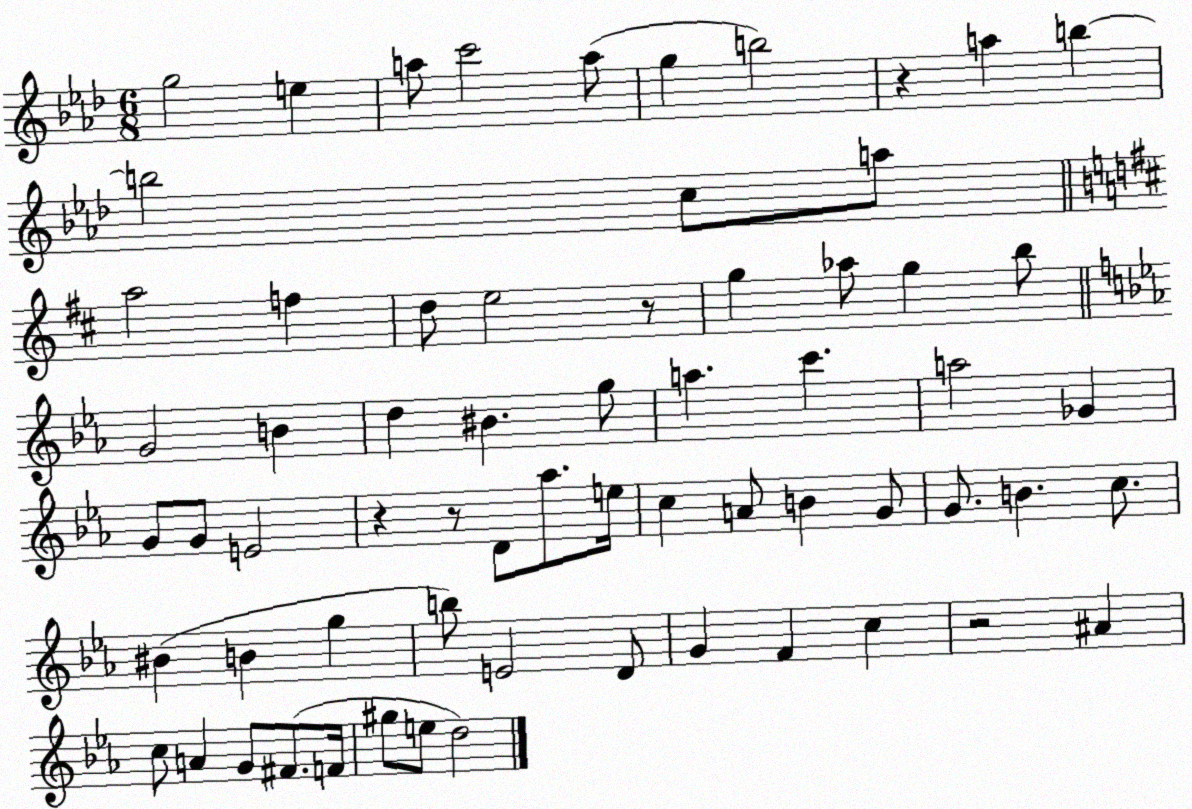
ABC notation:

X:1
T:
M:6/8
L:1/8
K:Ab
g4 =e2 | =a c'4 (=a | g2 =b4) | z2 =a2 =b2- |
=b4 c =a ||
K:D
a4 =f2 | d e4 z | g2 _a g2 b ||
K:Cm
G4 =B2 | d2 ^B3 g | =a3 c'3 | =a4 _G2 |
G G =E4 | z2 z D a3/2 =e/2 | c2 =A =B2 G | G3/2 =B3 c3/2 |
(^B2 =B2 g2 | =b) =E4 D | G2 F2 c2 | z4 ^A2 |
c =A2 G (^F3/2 =F/2 | ^g =e d4) |]